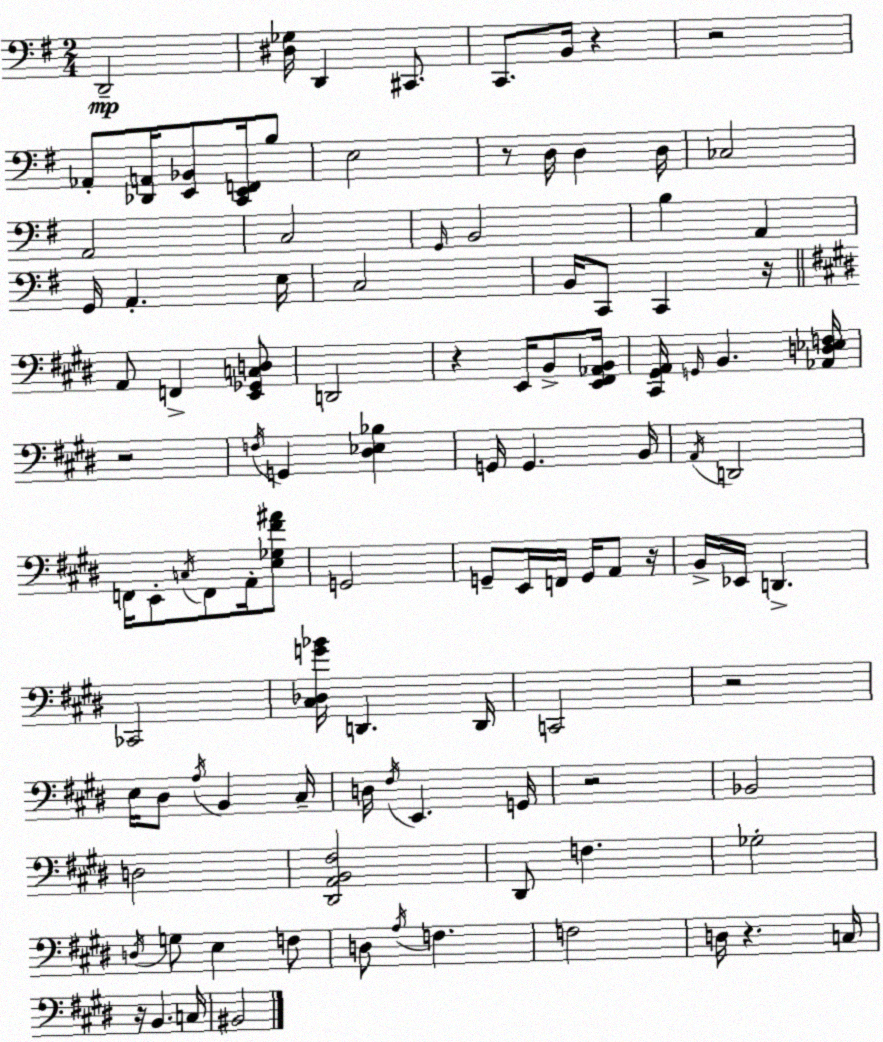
X:1
T:
M:2/4
L:1/8
K:G clef=bass
!mp!!tenuto!D,,4 | [^D,_G,]/2 =D,,2 ^C,,3/2 | C,,3/2 B,,/2 z2 | z4 |
._A,, [_D,,=A,,]/2 [E,,_B,,] [C,,E,,=F,,]/2 =B, | E,4 | z D,/2 D,2 D,/2 | _C,4 |
A,,4 | C,4 | {G,,/2} B,,4 | B,2 A,,2 |
G,,/2 .A,,3 E,/2 | C,4 | B,,/2 C,, C,,2 z/2 ||
K:E clef=bass
A,, !accent!=F,,2 [E,,_G,,=C,=D,] | =D,,4 | z2 E,,/2 !accent!B,, [E,,F,,_A,,B,,]/2 | [C,,G,,A,,]/2 {=G,,/2} B,,3 [_A,,=D,_E,=F,]/2 |
z4 | {/=F,/2} =G,,2 [D,_E,_B,]2 | =G,,/2 =G,,3 B,,/2 | {/A,,/2} =D,,4 |
=F,,/2 .E,, {/=C,/2} =F,, .A,,/2 [E,_G,^F^A] | =G,,4 | !tenuto!=G,, E,,/2 =F,,/2 =G,,/2 A,, z/2 | !accent!B,,/2 _E,,/2 !accent!=D,,3 |
_C,,4 | [C,_D,=G_B]/2 =D,,3 =D,,/2 | =C,,4 | z4 |
E,/2 D, {/A,/2} B,,2 !tenuto!C,/2 | =D,/2 {/F,/2} E,,3 =G,,/2 | z4 | _B,,4 |
=D,4 | [D,,A,,B,,F,]4 | D,, =F,3 | ._G,4 |
{/=D,/2} =G, E,2 =F, | =D, {/A,/2} =F,3 | =F,4 | =D,/2 z3 =C,/2 |
z/2 B,,3 =C,/2 | ^B,,4 |]